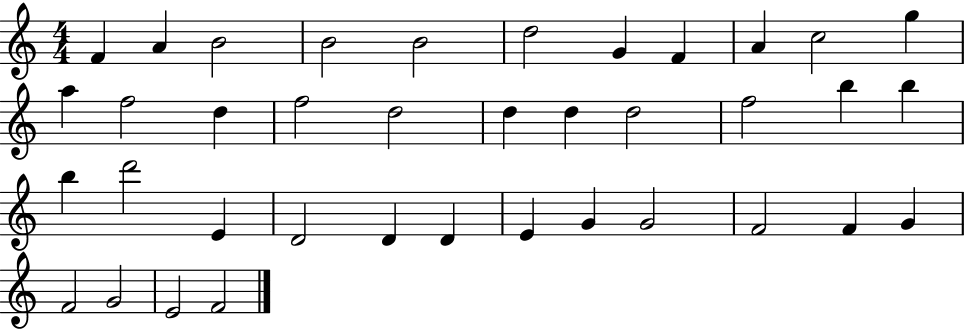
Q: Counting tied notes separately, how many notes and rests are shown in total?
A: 38